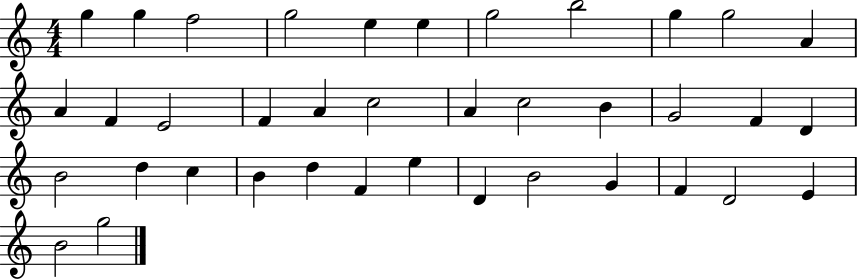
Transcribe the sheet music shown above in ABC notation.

X:1
T:
M:4/4
L:1/8
K:C
g2 g2 f4 | g4 e2 e2 | g4 b4 | g2 g4 A2 |
A2 F2 E4 | F2 A2 c4 | A2 c4 B2 | G4 F2 D2 |
B4 d2 c2 | B2 d2 F2 e2 | D2 B4 G2 | F2 D4 E2 |
B4 g4 |]